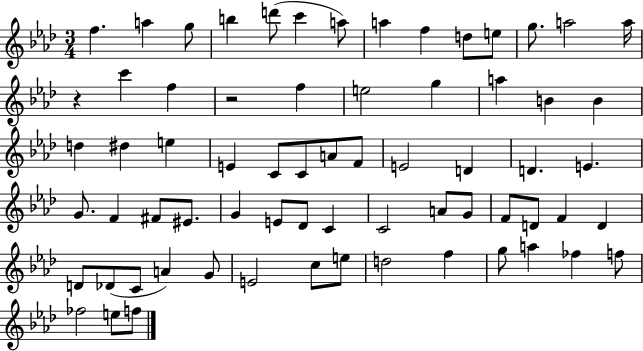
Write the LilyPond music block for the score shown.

{
  \clef treble
  \numericTimeSignature
  \time 3/4
  \key aes \major
  f''4. a''4 g''8 | b''4 d'''8( c'''4 a''8) | a''4 f''4 d''8 e''8 | g''8. a''2 a''16 | \break r4 c'''4 f''4 | r2 f''4 | e''2 g''4 | a''4 b'4 b'4 | \break d''4 dis''4 e''4 | e'4 c'8 c'8 a'8 f'8 | e'2 d'4 | d'4. e'4. | \break g'8. f'4 fis'8 eis'8. | g'4 e'8 des'8 c'4 | c'2 a'8 g'8 | f'8 d'8 f'4 d'4 | \break d'8 des'8( c'8 a'4) g'8 | e'2 c''8 e''8 | d''2 f''4 | g''8 a''4 fes''4 f''8 | \break fes''2 e''8 f''8 | \bar "|."
}